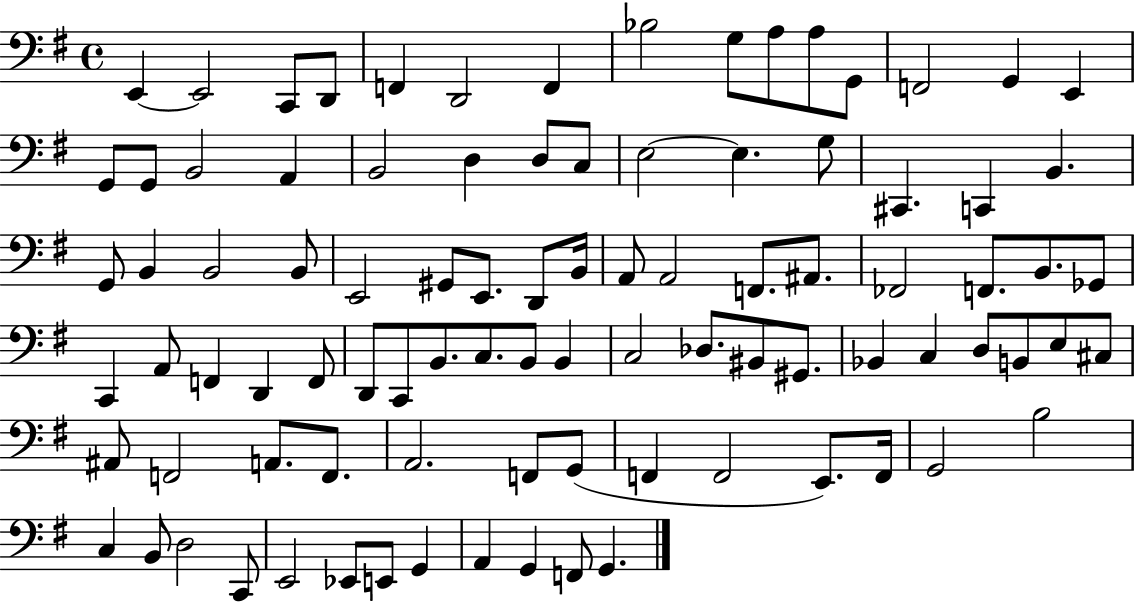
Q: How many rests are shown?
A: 0